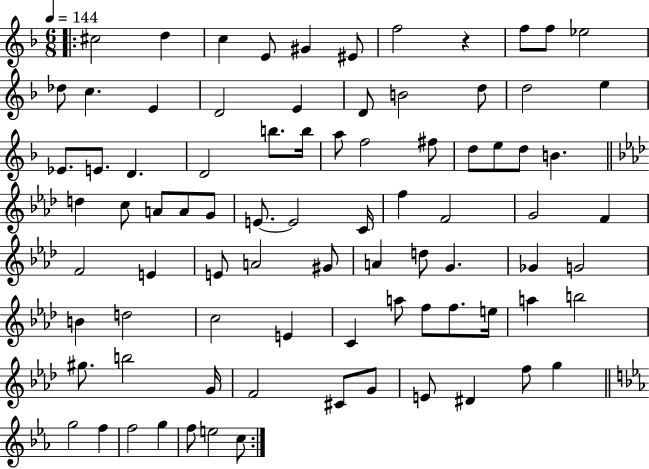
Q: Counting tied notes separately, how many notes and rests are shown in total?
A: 84